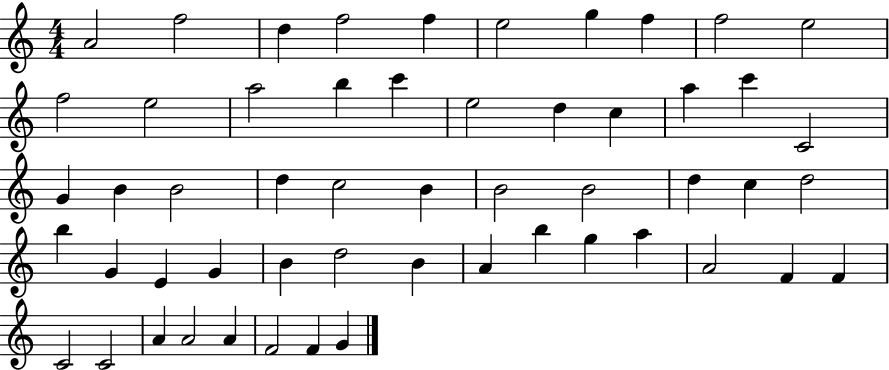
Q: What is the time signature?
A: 4/4